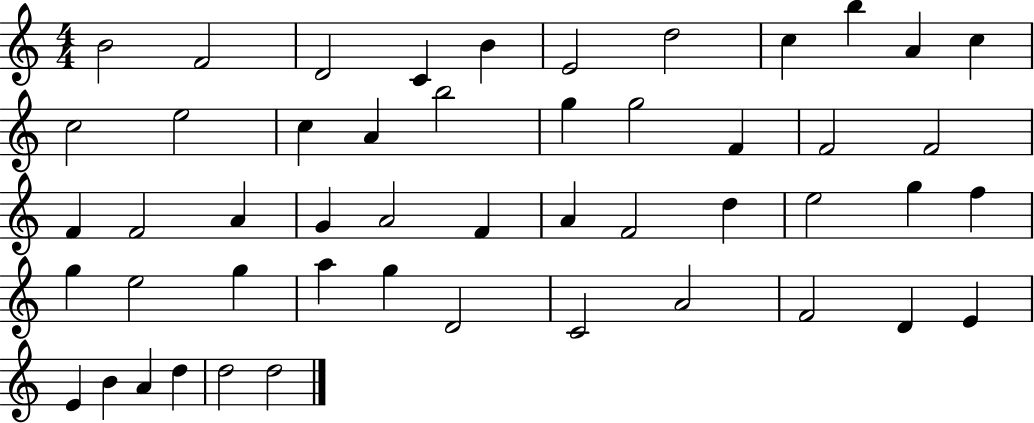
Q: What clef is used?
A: treble